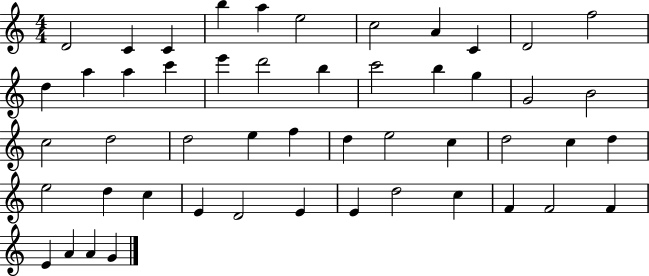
D4/h C4/q C4/q B5/q A5/q E5/h C5/h A4/q C4/q D4/h F5/h D5/q A5/q A5/q C6/q E6/q D6/h B5/q C6/h B5/q G5/q G4/h B4/h C5/h D5/h D5/h E5/q F5/q D5/q E5/h C5/q D5/h C5/q D5/q E5/h D5/q C5/q E4/q D4/h E4/q E4/q D5/h C5/q F4/q F4/h F4/q E4/q A4/q A4/q G4/q